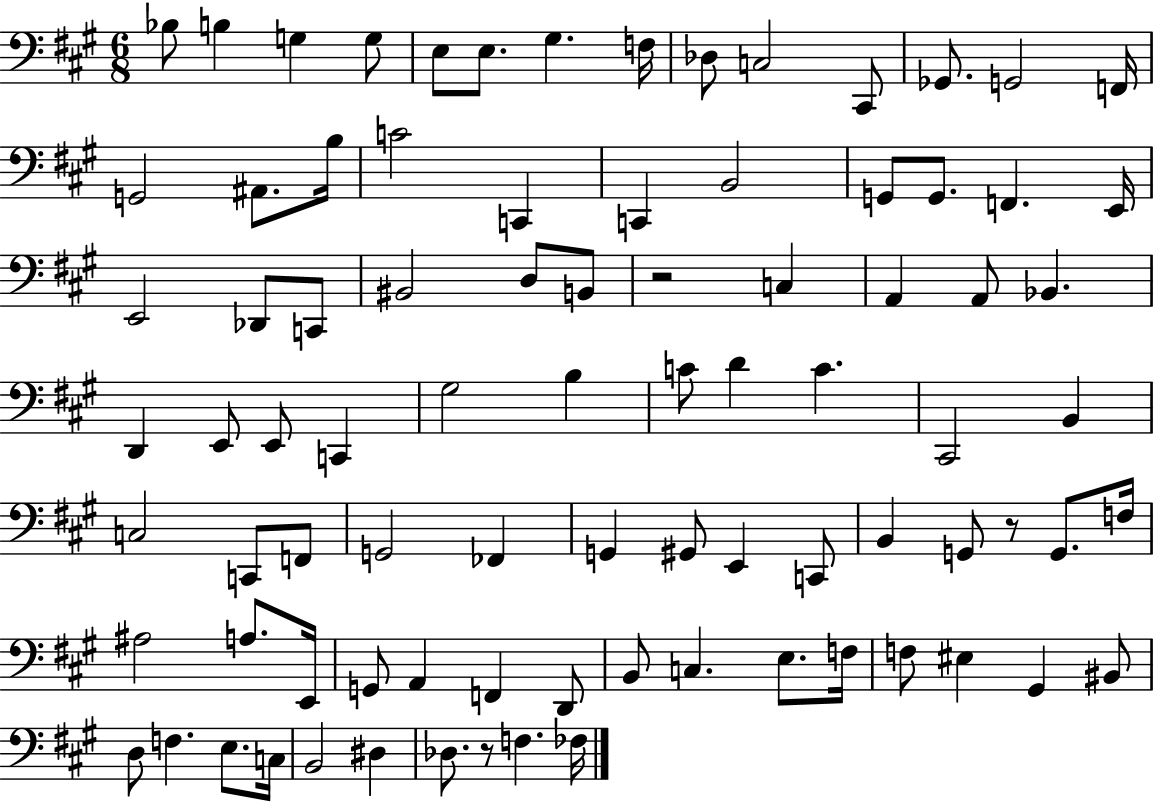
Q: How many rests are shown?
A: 3